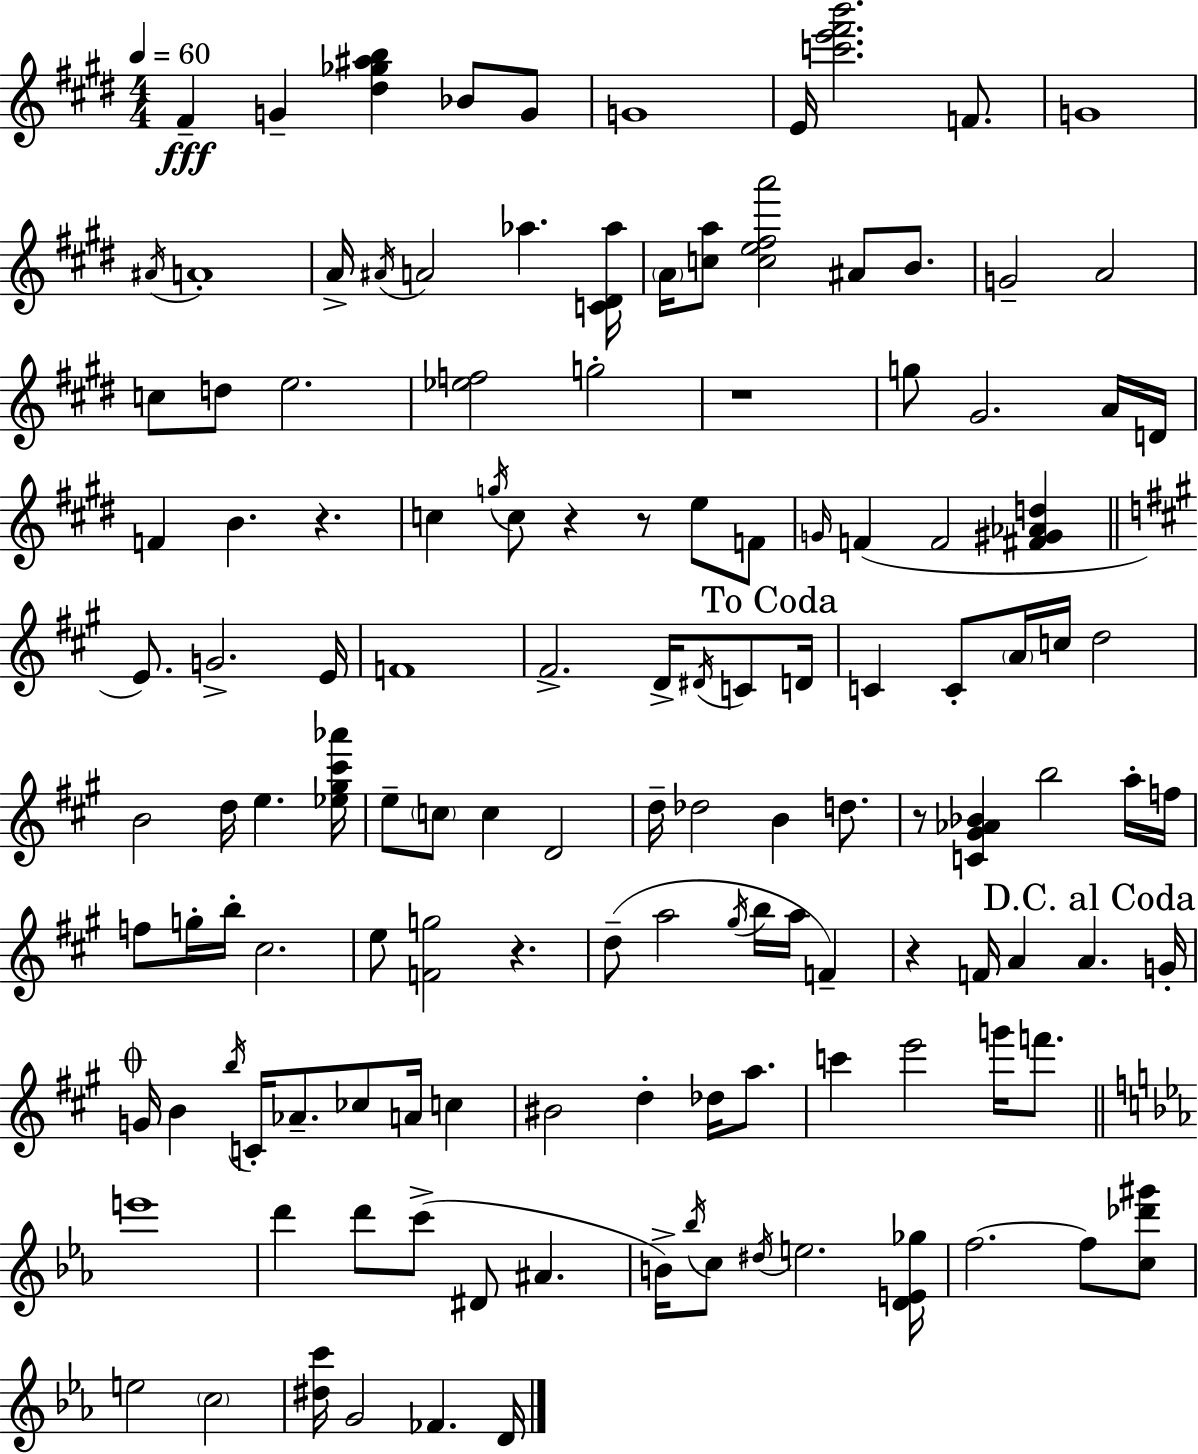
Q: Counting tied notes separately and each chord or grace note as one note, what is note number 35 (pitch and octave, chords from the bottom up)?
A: B4